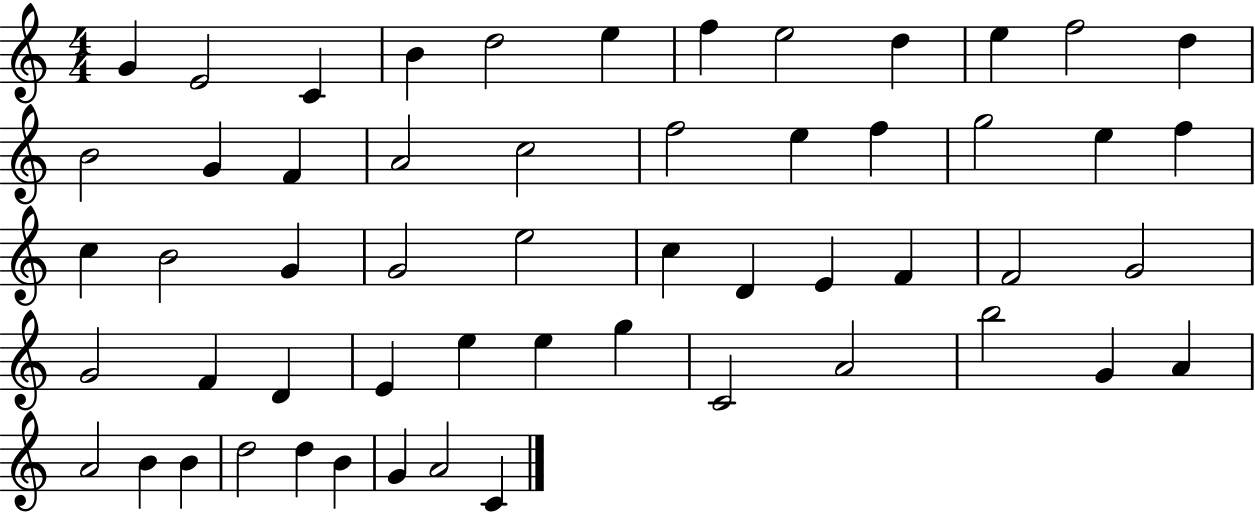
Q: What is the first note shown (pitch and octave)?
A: G4